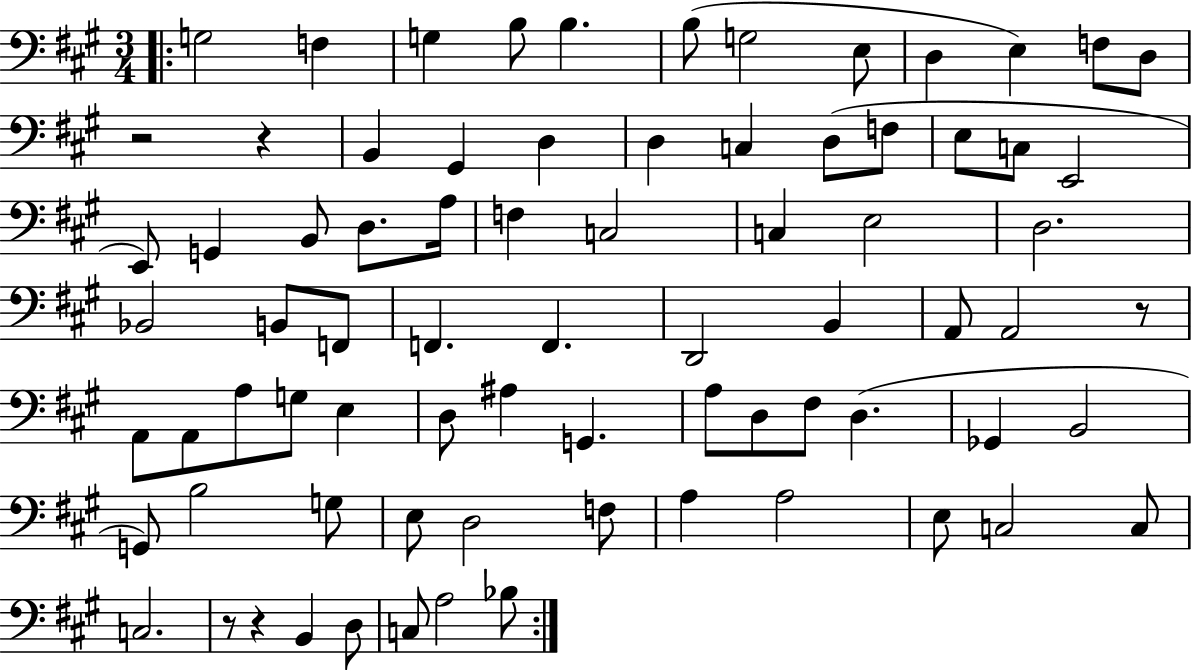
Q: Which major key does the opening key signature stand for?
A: A major